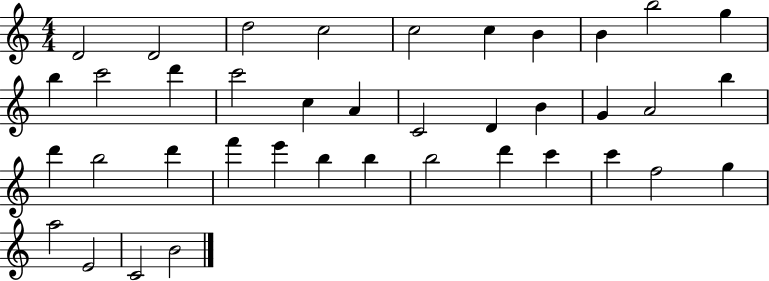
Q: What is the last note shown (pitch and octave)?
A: B4